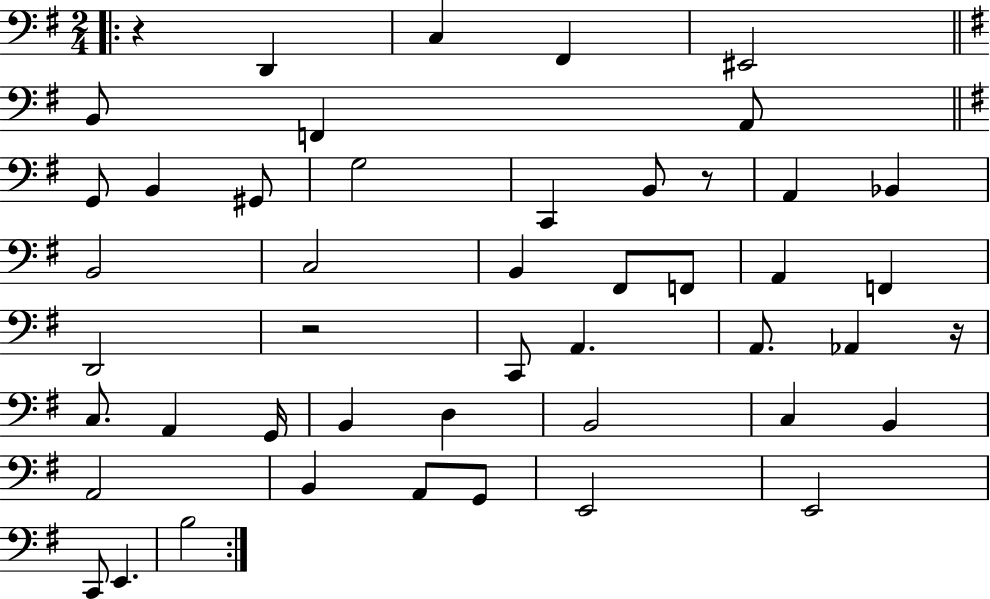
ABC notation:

X:1
T:
M:2/4
L:1/8
K:G clef=bass
|: z2 D,,2 | C,2 F,,2 | ^E,,4 ||
K:G clef=bass
B,, =F,,2 A,, ||
K:G clef=bass
G,, B,,2 ^G,, | G,4 | C,,2 B,, z | A,,2 _B,,2 |
B,,4 | C,4 | B,,2 F,, =F,, | A,,2 =F,,2 |
D,,4 | z4 | C,, A,,3 | A,,3/2 _A,,2 z/2 |
C,3/2 A,,2 G,,/2 | B,,2 D,2 | B,,4 | C,2 B,,2 |
A,,4 | B,,2 A,, G,, | E,,4 | E,,4 |
C,, E,,3 | B,4 :|